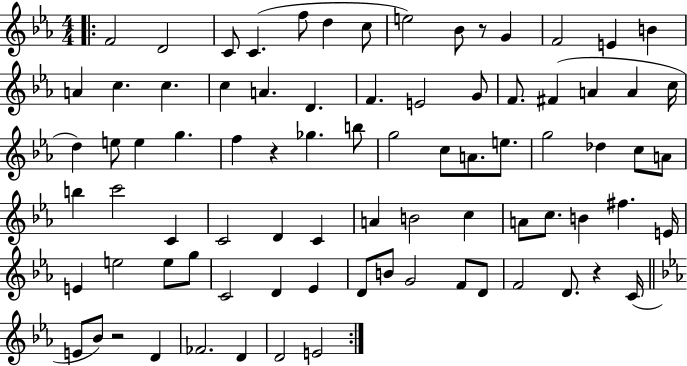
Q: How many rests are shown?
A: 4